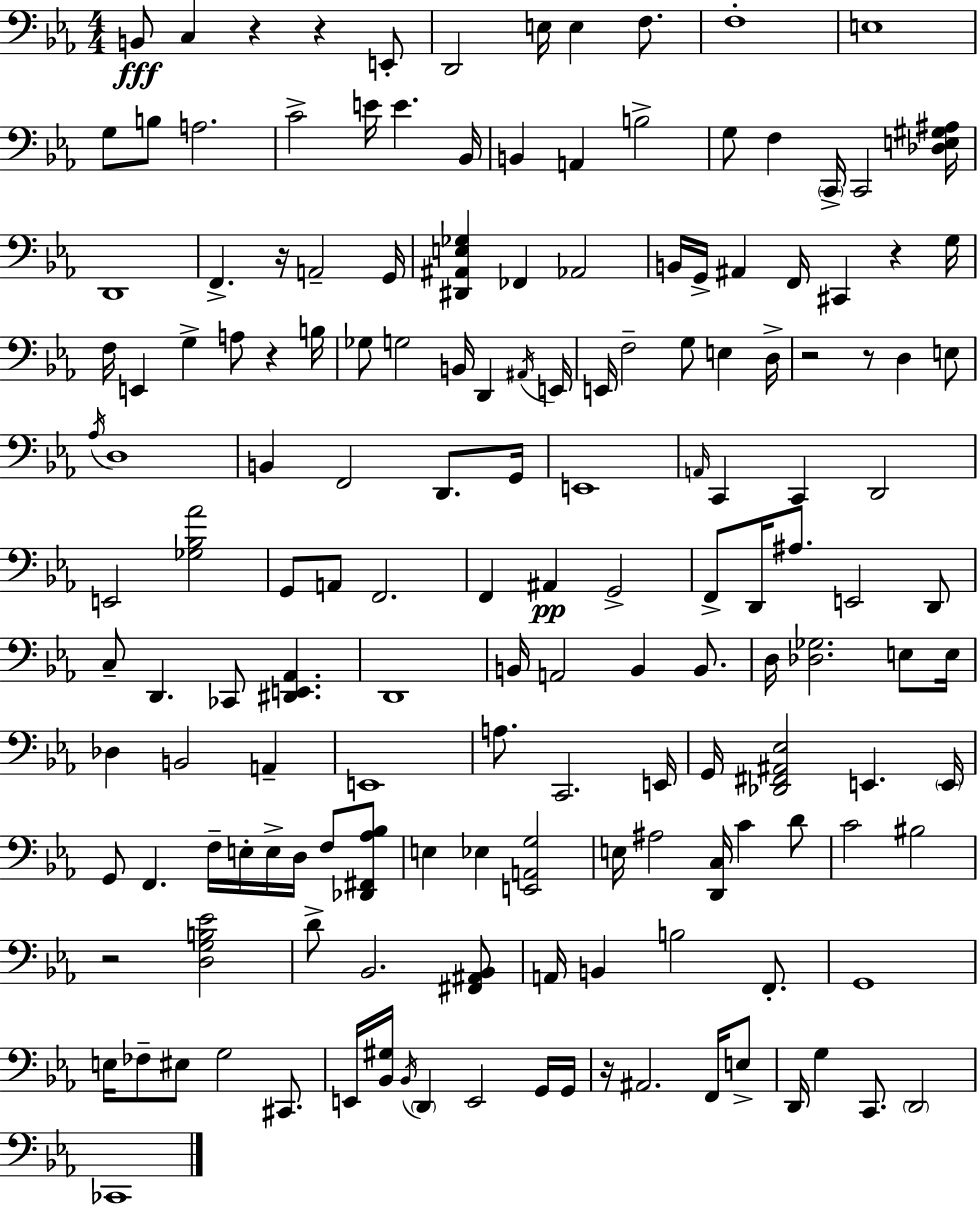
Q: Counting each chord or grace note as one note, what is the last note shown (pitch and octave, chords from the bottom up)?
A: Cb2